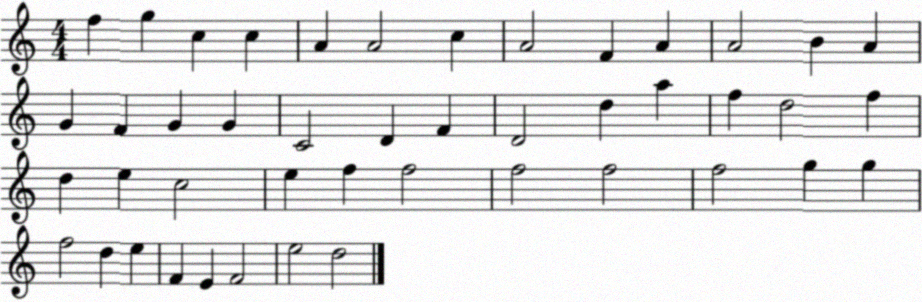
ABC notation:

X:1
T:
M:4/4
L:1/8
K:C
f2 g2 c2 c2 | A2 A4 c2 | A4 F2 A2 | A4 B2 A2 |
G2 F2 G2 G2 | C4 D2 F2 | D4 d2 a2 | f2 d4 f2 |
d2 e2 c4 | e2 f2 f4 | f4 f4 | f4 g2 g2 |
f4 d2 e2 | F2 E2 F4 | e4 d4 |]